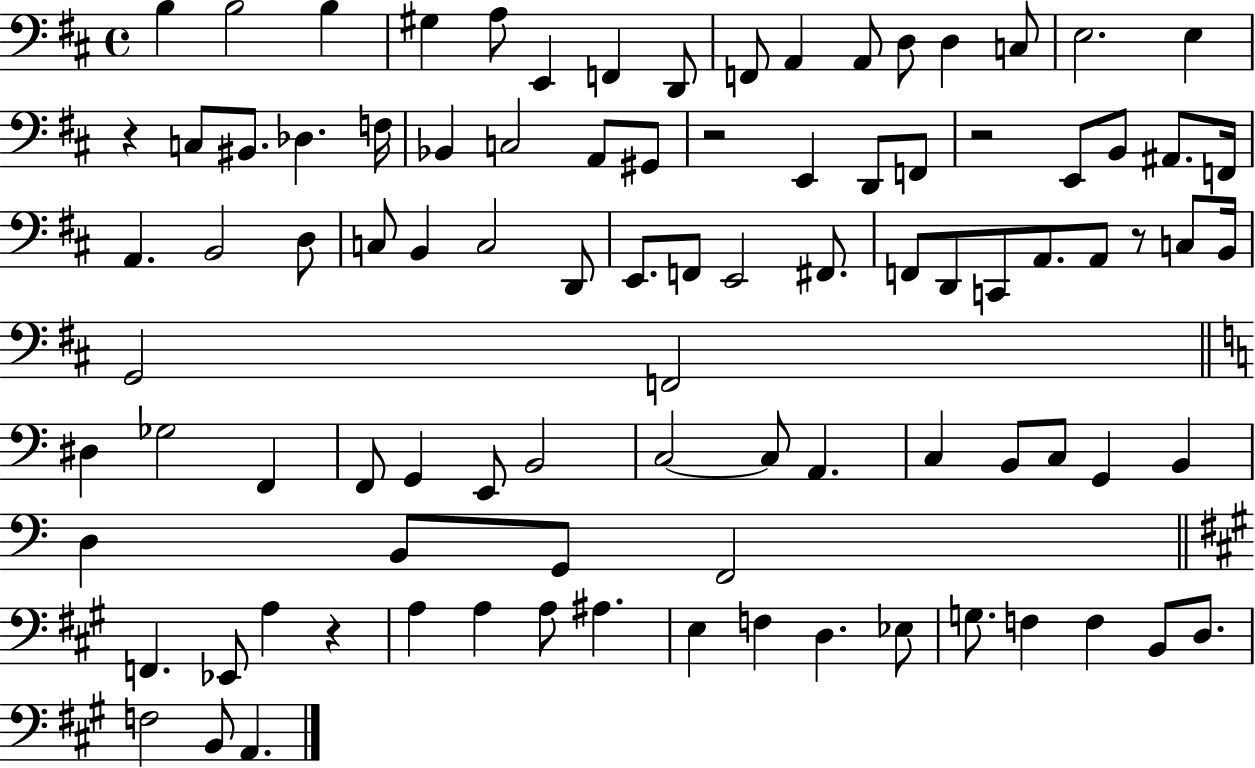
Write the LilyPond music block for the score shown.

{
  \clef bass
  \time 4/4
  \defaultTimeSignature
  \key d \major
  b4 b2 b4 | gis4 a8 e,4 f,4 d,8 | f,8 a,4 a,8 d8 d4 c8 | e2. e4 | \break r4 c8 bis,8. des4. f16 | bes,4 c2 a,8 gis,8 | r2 e,4 d,8 f,8 | r2 e,8 b,8 ais,8. f,16 | \break a,4. b,2 d8 | c8 b,4 c2 d,8 | e,8. f,8 e,2 fis,8. | f,8 d,8 c,8 a,8. a,8 r8 c8 b,16 | \break g,2 f,2 | \bar "||" \break \key a \minor dis4 ges2 f,4 | f,8 g,4 e,8 b,2 | c2~ c8 a,4. | c4 b,8 c8 g,4 b,4 | \break d4 b,8 g,8 f,2 | \bar "||" \break \key a \major f,4. ees,8 a4 r4 | a4 a4 a8 ais4. | e4 f4 d4. ees8 | g8. f4 f4 b,8 d8. | \break f2 b,8 a,4. | \bar "|."
}